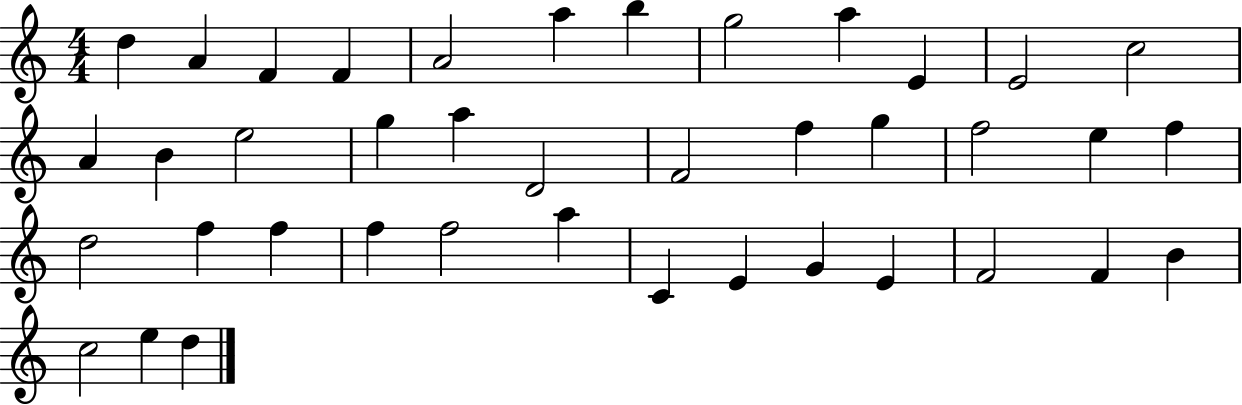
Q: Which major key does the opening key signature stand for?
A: C major